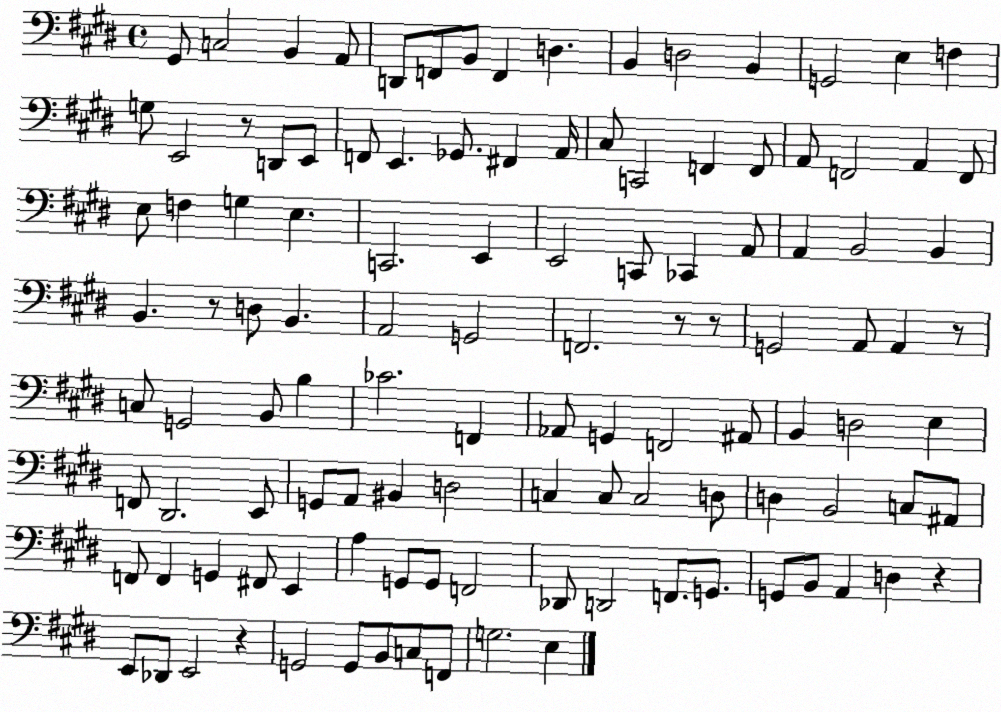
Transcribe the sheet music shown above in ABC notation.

X:1
T:
M:C
L:1/8
K:E clef=bass
G,, =C,4 B,,2 A,, | =D,, =F,, B,, =F,,2 =D,3 | B,,2 =D,4 B,,2 | =G,,4 E,2 =F,2 |
=G, E,,4 z =D,, E,, | =F,, E,,3 _G,,3/2 ^F,,2 A,,/2 | C, =C,,4 =F,,2 =F,, | A,, =F,,4 A,,2 =F,, |
E, =F,2 =G,2 E,3 | =C,,6 E,,2 | E,,4 =C,, _C,,2 A,, | A,,2 B,,4 B,,2 |
B,,3 z =D, B,,3 | A,,4 =G,,4 | =F,,6 z z | =G,,4 A,, A,,2 z |
=C, =G,,4 B,, B,2 | _C6 =F,,2 | _A,, =G,,2 =F,,4 ^A,, | B,,2 =D,4 E,2 |
=F,, D,,6 E,, | =G,, A,, ^B,,2 =D,4 | =C,2 =C, =C,4 =D, | =D,2 B,,4 =C, ^A,, |
=F,, =F,,2 =G,,2 ^F,, E,,2 | A,2 =G,, =G,, =F,,4 | _D,, =D,,4 =F,,3/2 =G,,3/2 | =G,, B,, A,,2 =D,2 z2 |
E,, _D,, E,,4 z2 | =G,,4 =G,, B,, =C, =F,, | =G,6 E,2 |]